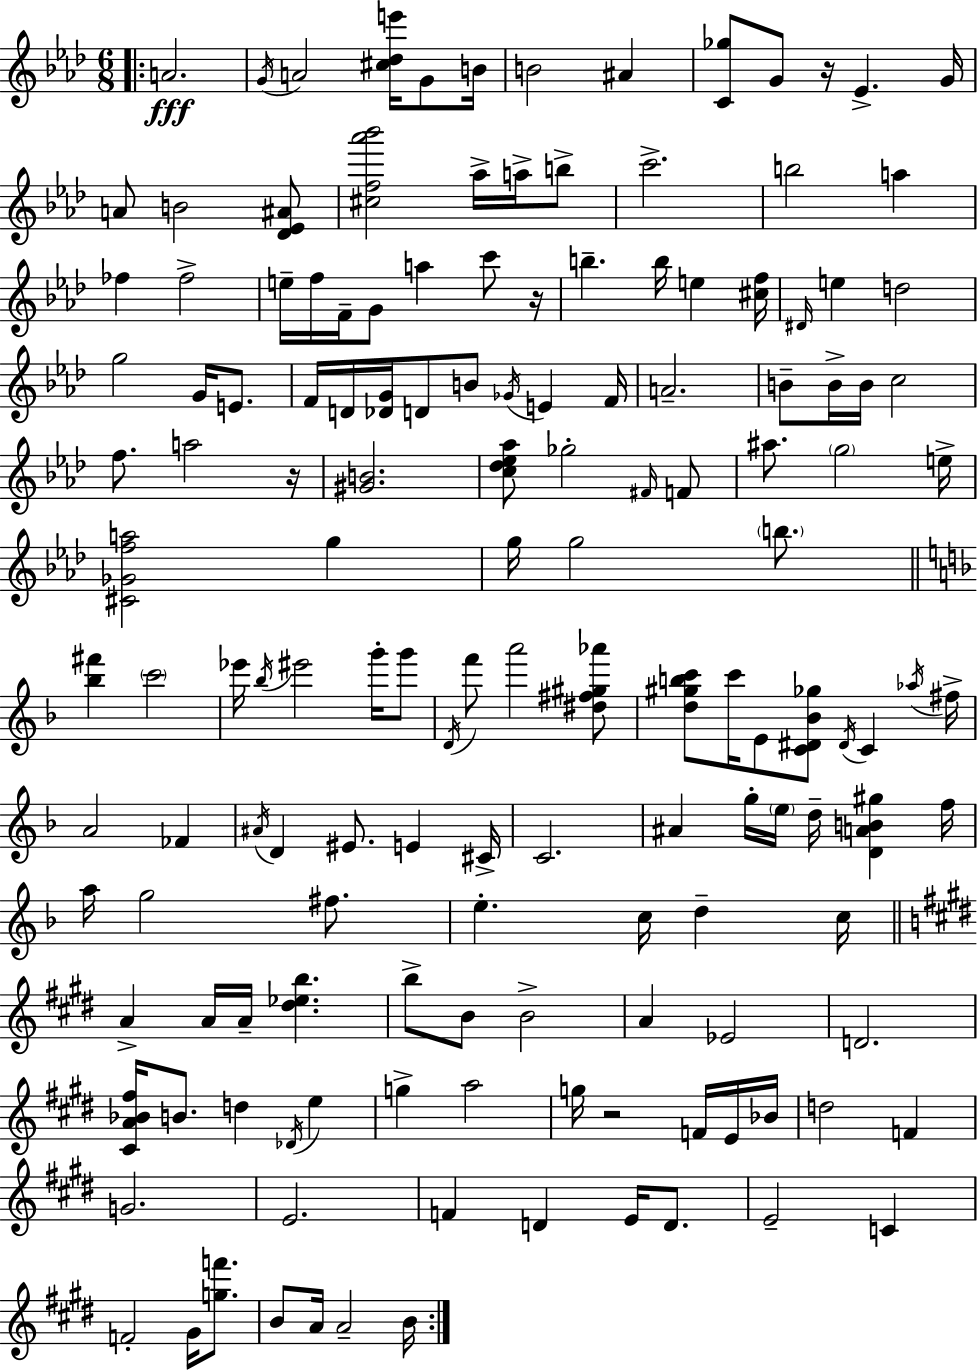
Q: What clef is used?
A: treble